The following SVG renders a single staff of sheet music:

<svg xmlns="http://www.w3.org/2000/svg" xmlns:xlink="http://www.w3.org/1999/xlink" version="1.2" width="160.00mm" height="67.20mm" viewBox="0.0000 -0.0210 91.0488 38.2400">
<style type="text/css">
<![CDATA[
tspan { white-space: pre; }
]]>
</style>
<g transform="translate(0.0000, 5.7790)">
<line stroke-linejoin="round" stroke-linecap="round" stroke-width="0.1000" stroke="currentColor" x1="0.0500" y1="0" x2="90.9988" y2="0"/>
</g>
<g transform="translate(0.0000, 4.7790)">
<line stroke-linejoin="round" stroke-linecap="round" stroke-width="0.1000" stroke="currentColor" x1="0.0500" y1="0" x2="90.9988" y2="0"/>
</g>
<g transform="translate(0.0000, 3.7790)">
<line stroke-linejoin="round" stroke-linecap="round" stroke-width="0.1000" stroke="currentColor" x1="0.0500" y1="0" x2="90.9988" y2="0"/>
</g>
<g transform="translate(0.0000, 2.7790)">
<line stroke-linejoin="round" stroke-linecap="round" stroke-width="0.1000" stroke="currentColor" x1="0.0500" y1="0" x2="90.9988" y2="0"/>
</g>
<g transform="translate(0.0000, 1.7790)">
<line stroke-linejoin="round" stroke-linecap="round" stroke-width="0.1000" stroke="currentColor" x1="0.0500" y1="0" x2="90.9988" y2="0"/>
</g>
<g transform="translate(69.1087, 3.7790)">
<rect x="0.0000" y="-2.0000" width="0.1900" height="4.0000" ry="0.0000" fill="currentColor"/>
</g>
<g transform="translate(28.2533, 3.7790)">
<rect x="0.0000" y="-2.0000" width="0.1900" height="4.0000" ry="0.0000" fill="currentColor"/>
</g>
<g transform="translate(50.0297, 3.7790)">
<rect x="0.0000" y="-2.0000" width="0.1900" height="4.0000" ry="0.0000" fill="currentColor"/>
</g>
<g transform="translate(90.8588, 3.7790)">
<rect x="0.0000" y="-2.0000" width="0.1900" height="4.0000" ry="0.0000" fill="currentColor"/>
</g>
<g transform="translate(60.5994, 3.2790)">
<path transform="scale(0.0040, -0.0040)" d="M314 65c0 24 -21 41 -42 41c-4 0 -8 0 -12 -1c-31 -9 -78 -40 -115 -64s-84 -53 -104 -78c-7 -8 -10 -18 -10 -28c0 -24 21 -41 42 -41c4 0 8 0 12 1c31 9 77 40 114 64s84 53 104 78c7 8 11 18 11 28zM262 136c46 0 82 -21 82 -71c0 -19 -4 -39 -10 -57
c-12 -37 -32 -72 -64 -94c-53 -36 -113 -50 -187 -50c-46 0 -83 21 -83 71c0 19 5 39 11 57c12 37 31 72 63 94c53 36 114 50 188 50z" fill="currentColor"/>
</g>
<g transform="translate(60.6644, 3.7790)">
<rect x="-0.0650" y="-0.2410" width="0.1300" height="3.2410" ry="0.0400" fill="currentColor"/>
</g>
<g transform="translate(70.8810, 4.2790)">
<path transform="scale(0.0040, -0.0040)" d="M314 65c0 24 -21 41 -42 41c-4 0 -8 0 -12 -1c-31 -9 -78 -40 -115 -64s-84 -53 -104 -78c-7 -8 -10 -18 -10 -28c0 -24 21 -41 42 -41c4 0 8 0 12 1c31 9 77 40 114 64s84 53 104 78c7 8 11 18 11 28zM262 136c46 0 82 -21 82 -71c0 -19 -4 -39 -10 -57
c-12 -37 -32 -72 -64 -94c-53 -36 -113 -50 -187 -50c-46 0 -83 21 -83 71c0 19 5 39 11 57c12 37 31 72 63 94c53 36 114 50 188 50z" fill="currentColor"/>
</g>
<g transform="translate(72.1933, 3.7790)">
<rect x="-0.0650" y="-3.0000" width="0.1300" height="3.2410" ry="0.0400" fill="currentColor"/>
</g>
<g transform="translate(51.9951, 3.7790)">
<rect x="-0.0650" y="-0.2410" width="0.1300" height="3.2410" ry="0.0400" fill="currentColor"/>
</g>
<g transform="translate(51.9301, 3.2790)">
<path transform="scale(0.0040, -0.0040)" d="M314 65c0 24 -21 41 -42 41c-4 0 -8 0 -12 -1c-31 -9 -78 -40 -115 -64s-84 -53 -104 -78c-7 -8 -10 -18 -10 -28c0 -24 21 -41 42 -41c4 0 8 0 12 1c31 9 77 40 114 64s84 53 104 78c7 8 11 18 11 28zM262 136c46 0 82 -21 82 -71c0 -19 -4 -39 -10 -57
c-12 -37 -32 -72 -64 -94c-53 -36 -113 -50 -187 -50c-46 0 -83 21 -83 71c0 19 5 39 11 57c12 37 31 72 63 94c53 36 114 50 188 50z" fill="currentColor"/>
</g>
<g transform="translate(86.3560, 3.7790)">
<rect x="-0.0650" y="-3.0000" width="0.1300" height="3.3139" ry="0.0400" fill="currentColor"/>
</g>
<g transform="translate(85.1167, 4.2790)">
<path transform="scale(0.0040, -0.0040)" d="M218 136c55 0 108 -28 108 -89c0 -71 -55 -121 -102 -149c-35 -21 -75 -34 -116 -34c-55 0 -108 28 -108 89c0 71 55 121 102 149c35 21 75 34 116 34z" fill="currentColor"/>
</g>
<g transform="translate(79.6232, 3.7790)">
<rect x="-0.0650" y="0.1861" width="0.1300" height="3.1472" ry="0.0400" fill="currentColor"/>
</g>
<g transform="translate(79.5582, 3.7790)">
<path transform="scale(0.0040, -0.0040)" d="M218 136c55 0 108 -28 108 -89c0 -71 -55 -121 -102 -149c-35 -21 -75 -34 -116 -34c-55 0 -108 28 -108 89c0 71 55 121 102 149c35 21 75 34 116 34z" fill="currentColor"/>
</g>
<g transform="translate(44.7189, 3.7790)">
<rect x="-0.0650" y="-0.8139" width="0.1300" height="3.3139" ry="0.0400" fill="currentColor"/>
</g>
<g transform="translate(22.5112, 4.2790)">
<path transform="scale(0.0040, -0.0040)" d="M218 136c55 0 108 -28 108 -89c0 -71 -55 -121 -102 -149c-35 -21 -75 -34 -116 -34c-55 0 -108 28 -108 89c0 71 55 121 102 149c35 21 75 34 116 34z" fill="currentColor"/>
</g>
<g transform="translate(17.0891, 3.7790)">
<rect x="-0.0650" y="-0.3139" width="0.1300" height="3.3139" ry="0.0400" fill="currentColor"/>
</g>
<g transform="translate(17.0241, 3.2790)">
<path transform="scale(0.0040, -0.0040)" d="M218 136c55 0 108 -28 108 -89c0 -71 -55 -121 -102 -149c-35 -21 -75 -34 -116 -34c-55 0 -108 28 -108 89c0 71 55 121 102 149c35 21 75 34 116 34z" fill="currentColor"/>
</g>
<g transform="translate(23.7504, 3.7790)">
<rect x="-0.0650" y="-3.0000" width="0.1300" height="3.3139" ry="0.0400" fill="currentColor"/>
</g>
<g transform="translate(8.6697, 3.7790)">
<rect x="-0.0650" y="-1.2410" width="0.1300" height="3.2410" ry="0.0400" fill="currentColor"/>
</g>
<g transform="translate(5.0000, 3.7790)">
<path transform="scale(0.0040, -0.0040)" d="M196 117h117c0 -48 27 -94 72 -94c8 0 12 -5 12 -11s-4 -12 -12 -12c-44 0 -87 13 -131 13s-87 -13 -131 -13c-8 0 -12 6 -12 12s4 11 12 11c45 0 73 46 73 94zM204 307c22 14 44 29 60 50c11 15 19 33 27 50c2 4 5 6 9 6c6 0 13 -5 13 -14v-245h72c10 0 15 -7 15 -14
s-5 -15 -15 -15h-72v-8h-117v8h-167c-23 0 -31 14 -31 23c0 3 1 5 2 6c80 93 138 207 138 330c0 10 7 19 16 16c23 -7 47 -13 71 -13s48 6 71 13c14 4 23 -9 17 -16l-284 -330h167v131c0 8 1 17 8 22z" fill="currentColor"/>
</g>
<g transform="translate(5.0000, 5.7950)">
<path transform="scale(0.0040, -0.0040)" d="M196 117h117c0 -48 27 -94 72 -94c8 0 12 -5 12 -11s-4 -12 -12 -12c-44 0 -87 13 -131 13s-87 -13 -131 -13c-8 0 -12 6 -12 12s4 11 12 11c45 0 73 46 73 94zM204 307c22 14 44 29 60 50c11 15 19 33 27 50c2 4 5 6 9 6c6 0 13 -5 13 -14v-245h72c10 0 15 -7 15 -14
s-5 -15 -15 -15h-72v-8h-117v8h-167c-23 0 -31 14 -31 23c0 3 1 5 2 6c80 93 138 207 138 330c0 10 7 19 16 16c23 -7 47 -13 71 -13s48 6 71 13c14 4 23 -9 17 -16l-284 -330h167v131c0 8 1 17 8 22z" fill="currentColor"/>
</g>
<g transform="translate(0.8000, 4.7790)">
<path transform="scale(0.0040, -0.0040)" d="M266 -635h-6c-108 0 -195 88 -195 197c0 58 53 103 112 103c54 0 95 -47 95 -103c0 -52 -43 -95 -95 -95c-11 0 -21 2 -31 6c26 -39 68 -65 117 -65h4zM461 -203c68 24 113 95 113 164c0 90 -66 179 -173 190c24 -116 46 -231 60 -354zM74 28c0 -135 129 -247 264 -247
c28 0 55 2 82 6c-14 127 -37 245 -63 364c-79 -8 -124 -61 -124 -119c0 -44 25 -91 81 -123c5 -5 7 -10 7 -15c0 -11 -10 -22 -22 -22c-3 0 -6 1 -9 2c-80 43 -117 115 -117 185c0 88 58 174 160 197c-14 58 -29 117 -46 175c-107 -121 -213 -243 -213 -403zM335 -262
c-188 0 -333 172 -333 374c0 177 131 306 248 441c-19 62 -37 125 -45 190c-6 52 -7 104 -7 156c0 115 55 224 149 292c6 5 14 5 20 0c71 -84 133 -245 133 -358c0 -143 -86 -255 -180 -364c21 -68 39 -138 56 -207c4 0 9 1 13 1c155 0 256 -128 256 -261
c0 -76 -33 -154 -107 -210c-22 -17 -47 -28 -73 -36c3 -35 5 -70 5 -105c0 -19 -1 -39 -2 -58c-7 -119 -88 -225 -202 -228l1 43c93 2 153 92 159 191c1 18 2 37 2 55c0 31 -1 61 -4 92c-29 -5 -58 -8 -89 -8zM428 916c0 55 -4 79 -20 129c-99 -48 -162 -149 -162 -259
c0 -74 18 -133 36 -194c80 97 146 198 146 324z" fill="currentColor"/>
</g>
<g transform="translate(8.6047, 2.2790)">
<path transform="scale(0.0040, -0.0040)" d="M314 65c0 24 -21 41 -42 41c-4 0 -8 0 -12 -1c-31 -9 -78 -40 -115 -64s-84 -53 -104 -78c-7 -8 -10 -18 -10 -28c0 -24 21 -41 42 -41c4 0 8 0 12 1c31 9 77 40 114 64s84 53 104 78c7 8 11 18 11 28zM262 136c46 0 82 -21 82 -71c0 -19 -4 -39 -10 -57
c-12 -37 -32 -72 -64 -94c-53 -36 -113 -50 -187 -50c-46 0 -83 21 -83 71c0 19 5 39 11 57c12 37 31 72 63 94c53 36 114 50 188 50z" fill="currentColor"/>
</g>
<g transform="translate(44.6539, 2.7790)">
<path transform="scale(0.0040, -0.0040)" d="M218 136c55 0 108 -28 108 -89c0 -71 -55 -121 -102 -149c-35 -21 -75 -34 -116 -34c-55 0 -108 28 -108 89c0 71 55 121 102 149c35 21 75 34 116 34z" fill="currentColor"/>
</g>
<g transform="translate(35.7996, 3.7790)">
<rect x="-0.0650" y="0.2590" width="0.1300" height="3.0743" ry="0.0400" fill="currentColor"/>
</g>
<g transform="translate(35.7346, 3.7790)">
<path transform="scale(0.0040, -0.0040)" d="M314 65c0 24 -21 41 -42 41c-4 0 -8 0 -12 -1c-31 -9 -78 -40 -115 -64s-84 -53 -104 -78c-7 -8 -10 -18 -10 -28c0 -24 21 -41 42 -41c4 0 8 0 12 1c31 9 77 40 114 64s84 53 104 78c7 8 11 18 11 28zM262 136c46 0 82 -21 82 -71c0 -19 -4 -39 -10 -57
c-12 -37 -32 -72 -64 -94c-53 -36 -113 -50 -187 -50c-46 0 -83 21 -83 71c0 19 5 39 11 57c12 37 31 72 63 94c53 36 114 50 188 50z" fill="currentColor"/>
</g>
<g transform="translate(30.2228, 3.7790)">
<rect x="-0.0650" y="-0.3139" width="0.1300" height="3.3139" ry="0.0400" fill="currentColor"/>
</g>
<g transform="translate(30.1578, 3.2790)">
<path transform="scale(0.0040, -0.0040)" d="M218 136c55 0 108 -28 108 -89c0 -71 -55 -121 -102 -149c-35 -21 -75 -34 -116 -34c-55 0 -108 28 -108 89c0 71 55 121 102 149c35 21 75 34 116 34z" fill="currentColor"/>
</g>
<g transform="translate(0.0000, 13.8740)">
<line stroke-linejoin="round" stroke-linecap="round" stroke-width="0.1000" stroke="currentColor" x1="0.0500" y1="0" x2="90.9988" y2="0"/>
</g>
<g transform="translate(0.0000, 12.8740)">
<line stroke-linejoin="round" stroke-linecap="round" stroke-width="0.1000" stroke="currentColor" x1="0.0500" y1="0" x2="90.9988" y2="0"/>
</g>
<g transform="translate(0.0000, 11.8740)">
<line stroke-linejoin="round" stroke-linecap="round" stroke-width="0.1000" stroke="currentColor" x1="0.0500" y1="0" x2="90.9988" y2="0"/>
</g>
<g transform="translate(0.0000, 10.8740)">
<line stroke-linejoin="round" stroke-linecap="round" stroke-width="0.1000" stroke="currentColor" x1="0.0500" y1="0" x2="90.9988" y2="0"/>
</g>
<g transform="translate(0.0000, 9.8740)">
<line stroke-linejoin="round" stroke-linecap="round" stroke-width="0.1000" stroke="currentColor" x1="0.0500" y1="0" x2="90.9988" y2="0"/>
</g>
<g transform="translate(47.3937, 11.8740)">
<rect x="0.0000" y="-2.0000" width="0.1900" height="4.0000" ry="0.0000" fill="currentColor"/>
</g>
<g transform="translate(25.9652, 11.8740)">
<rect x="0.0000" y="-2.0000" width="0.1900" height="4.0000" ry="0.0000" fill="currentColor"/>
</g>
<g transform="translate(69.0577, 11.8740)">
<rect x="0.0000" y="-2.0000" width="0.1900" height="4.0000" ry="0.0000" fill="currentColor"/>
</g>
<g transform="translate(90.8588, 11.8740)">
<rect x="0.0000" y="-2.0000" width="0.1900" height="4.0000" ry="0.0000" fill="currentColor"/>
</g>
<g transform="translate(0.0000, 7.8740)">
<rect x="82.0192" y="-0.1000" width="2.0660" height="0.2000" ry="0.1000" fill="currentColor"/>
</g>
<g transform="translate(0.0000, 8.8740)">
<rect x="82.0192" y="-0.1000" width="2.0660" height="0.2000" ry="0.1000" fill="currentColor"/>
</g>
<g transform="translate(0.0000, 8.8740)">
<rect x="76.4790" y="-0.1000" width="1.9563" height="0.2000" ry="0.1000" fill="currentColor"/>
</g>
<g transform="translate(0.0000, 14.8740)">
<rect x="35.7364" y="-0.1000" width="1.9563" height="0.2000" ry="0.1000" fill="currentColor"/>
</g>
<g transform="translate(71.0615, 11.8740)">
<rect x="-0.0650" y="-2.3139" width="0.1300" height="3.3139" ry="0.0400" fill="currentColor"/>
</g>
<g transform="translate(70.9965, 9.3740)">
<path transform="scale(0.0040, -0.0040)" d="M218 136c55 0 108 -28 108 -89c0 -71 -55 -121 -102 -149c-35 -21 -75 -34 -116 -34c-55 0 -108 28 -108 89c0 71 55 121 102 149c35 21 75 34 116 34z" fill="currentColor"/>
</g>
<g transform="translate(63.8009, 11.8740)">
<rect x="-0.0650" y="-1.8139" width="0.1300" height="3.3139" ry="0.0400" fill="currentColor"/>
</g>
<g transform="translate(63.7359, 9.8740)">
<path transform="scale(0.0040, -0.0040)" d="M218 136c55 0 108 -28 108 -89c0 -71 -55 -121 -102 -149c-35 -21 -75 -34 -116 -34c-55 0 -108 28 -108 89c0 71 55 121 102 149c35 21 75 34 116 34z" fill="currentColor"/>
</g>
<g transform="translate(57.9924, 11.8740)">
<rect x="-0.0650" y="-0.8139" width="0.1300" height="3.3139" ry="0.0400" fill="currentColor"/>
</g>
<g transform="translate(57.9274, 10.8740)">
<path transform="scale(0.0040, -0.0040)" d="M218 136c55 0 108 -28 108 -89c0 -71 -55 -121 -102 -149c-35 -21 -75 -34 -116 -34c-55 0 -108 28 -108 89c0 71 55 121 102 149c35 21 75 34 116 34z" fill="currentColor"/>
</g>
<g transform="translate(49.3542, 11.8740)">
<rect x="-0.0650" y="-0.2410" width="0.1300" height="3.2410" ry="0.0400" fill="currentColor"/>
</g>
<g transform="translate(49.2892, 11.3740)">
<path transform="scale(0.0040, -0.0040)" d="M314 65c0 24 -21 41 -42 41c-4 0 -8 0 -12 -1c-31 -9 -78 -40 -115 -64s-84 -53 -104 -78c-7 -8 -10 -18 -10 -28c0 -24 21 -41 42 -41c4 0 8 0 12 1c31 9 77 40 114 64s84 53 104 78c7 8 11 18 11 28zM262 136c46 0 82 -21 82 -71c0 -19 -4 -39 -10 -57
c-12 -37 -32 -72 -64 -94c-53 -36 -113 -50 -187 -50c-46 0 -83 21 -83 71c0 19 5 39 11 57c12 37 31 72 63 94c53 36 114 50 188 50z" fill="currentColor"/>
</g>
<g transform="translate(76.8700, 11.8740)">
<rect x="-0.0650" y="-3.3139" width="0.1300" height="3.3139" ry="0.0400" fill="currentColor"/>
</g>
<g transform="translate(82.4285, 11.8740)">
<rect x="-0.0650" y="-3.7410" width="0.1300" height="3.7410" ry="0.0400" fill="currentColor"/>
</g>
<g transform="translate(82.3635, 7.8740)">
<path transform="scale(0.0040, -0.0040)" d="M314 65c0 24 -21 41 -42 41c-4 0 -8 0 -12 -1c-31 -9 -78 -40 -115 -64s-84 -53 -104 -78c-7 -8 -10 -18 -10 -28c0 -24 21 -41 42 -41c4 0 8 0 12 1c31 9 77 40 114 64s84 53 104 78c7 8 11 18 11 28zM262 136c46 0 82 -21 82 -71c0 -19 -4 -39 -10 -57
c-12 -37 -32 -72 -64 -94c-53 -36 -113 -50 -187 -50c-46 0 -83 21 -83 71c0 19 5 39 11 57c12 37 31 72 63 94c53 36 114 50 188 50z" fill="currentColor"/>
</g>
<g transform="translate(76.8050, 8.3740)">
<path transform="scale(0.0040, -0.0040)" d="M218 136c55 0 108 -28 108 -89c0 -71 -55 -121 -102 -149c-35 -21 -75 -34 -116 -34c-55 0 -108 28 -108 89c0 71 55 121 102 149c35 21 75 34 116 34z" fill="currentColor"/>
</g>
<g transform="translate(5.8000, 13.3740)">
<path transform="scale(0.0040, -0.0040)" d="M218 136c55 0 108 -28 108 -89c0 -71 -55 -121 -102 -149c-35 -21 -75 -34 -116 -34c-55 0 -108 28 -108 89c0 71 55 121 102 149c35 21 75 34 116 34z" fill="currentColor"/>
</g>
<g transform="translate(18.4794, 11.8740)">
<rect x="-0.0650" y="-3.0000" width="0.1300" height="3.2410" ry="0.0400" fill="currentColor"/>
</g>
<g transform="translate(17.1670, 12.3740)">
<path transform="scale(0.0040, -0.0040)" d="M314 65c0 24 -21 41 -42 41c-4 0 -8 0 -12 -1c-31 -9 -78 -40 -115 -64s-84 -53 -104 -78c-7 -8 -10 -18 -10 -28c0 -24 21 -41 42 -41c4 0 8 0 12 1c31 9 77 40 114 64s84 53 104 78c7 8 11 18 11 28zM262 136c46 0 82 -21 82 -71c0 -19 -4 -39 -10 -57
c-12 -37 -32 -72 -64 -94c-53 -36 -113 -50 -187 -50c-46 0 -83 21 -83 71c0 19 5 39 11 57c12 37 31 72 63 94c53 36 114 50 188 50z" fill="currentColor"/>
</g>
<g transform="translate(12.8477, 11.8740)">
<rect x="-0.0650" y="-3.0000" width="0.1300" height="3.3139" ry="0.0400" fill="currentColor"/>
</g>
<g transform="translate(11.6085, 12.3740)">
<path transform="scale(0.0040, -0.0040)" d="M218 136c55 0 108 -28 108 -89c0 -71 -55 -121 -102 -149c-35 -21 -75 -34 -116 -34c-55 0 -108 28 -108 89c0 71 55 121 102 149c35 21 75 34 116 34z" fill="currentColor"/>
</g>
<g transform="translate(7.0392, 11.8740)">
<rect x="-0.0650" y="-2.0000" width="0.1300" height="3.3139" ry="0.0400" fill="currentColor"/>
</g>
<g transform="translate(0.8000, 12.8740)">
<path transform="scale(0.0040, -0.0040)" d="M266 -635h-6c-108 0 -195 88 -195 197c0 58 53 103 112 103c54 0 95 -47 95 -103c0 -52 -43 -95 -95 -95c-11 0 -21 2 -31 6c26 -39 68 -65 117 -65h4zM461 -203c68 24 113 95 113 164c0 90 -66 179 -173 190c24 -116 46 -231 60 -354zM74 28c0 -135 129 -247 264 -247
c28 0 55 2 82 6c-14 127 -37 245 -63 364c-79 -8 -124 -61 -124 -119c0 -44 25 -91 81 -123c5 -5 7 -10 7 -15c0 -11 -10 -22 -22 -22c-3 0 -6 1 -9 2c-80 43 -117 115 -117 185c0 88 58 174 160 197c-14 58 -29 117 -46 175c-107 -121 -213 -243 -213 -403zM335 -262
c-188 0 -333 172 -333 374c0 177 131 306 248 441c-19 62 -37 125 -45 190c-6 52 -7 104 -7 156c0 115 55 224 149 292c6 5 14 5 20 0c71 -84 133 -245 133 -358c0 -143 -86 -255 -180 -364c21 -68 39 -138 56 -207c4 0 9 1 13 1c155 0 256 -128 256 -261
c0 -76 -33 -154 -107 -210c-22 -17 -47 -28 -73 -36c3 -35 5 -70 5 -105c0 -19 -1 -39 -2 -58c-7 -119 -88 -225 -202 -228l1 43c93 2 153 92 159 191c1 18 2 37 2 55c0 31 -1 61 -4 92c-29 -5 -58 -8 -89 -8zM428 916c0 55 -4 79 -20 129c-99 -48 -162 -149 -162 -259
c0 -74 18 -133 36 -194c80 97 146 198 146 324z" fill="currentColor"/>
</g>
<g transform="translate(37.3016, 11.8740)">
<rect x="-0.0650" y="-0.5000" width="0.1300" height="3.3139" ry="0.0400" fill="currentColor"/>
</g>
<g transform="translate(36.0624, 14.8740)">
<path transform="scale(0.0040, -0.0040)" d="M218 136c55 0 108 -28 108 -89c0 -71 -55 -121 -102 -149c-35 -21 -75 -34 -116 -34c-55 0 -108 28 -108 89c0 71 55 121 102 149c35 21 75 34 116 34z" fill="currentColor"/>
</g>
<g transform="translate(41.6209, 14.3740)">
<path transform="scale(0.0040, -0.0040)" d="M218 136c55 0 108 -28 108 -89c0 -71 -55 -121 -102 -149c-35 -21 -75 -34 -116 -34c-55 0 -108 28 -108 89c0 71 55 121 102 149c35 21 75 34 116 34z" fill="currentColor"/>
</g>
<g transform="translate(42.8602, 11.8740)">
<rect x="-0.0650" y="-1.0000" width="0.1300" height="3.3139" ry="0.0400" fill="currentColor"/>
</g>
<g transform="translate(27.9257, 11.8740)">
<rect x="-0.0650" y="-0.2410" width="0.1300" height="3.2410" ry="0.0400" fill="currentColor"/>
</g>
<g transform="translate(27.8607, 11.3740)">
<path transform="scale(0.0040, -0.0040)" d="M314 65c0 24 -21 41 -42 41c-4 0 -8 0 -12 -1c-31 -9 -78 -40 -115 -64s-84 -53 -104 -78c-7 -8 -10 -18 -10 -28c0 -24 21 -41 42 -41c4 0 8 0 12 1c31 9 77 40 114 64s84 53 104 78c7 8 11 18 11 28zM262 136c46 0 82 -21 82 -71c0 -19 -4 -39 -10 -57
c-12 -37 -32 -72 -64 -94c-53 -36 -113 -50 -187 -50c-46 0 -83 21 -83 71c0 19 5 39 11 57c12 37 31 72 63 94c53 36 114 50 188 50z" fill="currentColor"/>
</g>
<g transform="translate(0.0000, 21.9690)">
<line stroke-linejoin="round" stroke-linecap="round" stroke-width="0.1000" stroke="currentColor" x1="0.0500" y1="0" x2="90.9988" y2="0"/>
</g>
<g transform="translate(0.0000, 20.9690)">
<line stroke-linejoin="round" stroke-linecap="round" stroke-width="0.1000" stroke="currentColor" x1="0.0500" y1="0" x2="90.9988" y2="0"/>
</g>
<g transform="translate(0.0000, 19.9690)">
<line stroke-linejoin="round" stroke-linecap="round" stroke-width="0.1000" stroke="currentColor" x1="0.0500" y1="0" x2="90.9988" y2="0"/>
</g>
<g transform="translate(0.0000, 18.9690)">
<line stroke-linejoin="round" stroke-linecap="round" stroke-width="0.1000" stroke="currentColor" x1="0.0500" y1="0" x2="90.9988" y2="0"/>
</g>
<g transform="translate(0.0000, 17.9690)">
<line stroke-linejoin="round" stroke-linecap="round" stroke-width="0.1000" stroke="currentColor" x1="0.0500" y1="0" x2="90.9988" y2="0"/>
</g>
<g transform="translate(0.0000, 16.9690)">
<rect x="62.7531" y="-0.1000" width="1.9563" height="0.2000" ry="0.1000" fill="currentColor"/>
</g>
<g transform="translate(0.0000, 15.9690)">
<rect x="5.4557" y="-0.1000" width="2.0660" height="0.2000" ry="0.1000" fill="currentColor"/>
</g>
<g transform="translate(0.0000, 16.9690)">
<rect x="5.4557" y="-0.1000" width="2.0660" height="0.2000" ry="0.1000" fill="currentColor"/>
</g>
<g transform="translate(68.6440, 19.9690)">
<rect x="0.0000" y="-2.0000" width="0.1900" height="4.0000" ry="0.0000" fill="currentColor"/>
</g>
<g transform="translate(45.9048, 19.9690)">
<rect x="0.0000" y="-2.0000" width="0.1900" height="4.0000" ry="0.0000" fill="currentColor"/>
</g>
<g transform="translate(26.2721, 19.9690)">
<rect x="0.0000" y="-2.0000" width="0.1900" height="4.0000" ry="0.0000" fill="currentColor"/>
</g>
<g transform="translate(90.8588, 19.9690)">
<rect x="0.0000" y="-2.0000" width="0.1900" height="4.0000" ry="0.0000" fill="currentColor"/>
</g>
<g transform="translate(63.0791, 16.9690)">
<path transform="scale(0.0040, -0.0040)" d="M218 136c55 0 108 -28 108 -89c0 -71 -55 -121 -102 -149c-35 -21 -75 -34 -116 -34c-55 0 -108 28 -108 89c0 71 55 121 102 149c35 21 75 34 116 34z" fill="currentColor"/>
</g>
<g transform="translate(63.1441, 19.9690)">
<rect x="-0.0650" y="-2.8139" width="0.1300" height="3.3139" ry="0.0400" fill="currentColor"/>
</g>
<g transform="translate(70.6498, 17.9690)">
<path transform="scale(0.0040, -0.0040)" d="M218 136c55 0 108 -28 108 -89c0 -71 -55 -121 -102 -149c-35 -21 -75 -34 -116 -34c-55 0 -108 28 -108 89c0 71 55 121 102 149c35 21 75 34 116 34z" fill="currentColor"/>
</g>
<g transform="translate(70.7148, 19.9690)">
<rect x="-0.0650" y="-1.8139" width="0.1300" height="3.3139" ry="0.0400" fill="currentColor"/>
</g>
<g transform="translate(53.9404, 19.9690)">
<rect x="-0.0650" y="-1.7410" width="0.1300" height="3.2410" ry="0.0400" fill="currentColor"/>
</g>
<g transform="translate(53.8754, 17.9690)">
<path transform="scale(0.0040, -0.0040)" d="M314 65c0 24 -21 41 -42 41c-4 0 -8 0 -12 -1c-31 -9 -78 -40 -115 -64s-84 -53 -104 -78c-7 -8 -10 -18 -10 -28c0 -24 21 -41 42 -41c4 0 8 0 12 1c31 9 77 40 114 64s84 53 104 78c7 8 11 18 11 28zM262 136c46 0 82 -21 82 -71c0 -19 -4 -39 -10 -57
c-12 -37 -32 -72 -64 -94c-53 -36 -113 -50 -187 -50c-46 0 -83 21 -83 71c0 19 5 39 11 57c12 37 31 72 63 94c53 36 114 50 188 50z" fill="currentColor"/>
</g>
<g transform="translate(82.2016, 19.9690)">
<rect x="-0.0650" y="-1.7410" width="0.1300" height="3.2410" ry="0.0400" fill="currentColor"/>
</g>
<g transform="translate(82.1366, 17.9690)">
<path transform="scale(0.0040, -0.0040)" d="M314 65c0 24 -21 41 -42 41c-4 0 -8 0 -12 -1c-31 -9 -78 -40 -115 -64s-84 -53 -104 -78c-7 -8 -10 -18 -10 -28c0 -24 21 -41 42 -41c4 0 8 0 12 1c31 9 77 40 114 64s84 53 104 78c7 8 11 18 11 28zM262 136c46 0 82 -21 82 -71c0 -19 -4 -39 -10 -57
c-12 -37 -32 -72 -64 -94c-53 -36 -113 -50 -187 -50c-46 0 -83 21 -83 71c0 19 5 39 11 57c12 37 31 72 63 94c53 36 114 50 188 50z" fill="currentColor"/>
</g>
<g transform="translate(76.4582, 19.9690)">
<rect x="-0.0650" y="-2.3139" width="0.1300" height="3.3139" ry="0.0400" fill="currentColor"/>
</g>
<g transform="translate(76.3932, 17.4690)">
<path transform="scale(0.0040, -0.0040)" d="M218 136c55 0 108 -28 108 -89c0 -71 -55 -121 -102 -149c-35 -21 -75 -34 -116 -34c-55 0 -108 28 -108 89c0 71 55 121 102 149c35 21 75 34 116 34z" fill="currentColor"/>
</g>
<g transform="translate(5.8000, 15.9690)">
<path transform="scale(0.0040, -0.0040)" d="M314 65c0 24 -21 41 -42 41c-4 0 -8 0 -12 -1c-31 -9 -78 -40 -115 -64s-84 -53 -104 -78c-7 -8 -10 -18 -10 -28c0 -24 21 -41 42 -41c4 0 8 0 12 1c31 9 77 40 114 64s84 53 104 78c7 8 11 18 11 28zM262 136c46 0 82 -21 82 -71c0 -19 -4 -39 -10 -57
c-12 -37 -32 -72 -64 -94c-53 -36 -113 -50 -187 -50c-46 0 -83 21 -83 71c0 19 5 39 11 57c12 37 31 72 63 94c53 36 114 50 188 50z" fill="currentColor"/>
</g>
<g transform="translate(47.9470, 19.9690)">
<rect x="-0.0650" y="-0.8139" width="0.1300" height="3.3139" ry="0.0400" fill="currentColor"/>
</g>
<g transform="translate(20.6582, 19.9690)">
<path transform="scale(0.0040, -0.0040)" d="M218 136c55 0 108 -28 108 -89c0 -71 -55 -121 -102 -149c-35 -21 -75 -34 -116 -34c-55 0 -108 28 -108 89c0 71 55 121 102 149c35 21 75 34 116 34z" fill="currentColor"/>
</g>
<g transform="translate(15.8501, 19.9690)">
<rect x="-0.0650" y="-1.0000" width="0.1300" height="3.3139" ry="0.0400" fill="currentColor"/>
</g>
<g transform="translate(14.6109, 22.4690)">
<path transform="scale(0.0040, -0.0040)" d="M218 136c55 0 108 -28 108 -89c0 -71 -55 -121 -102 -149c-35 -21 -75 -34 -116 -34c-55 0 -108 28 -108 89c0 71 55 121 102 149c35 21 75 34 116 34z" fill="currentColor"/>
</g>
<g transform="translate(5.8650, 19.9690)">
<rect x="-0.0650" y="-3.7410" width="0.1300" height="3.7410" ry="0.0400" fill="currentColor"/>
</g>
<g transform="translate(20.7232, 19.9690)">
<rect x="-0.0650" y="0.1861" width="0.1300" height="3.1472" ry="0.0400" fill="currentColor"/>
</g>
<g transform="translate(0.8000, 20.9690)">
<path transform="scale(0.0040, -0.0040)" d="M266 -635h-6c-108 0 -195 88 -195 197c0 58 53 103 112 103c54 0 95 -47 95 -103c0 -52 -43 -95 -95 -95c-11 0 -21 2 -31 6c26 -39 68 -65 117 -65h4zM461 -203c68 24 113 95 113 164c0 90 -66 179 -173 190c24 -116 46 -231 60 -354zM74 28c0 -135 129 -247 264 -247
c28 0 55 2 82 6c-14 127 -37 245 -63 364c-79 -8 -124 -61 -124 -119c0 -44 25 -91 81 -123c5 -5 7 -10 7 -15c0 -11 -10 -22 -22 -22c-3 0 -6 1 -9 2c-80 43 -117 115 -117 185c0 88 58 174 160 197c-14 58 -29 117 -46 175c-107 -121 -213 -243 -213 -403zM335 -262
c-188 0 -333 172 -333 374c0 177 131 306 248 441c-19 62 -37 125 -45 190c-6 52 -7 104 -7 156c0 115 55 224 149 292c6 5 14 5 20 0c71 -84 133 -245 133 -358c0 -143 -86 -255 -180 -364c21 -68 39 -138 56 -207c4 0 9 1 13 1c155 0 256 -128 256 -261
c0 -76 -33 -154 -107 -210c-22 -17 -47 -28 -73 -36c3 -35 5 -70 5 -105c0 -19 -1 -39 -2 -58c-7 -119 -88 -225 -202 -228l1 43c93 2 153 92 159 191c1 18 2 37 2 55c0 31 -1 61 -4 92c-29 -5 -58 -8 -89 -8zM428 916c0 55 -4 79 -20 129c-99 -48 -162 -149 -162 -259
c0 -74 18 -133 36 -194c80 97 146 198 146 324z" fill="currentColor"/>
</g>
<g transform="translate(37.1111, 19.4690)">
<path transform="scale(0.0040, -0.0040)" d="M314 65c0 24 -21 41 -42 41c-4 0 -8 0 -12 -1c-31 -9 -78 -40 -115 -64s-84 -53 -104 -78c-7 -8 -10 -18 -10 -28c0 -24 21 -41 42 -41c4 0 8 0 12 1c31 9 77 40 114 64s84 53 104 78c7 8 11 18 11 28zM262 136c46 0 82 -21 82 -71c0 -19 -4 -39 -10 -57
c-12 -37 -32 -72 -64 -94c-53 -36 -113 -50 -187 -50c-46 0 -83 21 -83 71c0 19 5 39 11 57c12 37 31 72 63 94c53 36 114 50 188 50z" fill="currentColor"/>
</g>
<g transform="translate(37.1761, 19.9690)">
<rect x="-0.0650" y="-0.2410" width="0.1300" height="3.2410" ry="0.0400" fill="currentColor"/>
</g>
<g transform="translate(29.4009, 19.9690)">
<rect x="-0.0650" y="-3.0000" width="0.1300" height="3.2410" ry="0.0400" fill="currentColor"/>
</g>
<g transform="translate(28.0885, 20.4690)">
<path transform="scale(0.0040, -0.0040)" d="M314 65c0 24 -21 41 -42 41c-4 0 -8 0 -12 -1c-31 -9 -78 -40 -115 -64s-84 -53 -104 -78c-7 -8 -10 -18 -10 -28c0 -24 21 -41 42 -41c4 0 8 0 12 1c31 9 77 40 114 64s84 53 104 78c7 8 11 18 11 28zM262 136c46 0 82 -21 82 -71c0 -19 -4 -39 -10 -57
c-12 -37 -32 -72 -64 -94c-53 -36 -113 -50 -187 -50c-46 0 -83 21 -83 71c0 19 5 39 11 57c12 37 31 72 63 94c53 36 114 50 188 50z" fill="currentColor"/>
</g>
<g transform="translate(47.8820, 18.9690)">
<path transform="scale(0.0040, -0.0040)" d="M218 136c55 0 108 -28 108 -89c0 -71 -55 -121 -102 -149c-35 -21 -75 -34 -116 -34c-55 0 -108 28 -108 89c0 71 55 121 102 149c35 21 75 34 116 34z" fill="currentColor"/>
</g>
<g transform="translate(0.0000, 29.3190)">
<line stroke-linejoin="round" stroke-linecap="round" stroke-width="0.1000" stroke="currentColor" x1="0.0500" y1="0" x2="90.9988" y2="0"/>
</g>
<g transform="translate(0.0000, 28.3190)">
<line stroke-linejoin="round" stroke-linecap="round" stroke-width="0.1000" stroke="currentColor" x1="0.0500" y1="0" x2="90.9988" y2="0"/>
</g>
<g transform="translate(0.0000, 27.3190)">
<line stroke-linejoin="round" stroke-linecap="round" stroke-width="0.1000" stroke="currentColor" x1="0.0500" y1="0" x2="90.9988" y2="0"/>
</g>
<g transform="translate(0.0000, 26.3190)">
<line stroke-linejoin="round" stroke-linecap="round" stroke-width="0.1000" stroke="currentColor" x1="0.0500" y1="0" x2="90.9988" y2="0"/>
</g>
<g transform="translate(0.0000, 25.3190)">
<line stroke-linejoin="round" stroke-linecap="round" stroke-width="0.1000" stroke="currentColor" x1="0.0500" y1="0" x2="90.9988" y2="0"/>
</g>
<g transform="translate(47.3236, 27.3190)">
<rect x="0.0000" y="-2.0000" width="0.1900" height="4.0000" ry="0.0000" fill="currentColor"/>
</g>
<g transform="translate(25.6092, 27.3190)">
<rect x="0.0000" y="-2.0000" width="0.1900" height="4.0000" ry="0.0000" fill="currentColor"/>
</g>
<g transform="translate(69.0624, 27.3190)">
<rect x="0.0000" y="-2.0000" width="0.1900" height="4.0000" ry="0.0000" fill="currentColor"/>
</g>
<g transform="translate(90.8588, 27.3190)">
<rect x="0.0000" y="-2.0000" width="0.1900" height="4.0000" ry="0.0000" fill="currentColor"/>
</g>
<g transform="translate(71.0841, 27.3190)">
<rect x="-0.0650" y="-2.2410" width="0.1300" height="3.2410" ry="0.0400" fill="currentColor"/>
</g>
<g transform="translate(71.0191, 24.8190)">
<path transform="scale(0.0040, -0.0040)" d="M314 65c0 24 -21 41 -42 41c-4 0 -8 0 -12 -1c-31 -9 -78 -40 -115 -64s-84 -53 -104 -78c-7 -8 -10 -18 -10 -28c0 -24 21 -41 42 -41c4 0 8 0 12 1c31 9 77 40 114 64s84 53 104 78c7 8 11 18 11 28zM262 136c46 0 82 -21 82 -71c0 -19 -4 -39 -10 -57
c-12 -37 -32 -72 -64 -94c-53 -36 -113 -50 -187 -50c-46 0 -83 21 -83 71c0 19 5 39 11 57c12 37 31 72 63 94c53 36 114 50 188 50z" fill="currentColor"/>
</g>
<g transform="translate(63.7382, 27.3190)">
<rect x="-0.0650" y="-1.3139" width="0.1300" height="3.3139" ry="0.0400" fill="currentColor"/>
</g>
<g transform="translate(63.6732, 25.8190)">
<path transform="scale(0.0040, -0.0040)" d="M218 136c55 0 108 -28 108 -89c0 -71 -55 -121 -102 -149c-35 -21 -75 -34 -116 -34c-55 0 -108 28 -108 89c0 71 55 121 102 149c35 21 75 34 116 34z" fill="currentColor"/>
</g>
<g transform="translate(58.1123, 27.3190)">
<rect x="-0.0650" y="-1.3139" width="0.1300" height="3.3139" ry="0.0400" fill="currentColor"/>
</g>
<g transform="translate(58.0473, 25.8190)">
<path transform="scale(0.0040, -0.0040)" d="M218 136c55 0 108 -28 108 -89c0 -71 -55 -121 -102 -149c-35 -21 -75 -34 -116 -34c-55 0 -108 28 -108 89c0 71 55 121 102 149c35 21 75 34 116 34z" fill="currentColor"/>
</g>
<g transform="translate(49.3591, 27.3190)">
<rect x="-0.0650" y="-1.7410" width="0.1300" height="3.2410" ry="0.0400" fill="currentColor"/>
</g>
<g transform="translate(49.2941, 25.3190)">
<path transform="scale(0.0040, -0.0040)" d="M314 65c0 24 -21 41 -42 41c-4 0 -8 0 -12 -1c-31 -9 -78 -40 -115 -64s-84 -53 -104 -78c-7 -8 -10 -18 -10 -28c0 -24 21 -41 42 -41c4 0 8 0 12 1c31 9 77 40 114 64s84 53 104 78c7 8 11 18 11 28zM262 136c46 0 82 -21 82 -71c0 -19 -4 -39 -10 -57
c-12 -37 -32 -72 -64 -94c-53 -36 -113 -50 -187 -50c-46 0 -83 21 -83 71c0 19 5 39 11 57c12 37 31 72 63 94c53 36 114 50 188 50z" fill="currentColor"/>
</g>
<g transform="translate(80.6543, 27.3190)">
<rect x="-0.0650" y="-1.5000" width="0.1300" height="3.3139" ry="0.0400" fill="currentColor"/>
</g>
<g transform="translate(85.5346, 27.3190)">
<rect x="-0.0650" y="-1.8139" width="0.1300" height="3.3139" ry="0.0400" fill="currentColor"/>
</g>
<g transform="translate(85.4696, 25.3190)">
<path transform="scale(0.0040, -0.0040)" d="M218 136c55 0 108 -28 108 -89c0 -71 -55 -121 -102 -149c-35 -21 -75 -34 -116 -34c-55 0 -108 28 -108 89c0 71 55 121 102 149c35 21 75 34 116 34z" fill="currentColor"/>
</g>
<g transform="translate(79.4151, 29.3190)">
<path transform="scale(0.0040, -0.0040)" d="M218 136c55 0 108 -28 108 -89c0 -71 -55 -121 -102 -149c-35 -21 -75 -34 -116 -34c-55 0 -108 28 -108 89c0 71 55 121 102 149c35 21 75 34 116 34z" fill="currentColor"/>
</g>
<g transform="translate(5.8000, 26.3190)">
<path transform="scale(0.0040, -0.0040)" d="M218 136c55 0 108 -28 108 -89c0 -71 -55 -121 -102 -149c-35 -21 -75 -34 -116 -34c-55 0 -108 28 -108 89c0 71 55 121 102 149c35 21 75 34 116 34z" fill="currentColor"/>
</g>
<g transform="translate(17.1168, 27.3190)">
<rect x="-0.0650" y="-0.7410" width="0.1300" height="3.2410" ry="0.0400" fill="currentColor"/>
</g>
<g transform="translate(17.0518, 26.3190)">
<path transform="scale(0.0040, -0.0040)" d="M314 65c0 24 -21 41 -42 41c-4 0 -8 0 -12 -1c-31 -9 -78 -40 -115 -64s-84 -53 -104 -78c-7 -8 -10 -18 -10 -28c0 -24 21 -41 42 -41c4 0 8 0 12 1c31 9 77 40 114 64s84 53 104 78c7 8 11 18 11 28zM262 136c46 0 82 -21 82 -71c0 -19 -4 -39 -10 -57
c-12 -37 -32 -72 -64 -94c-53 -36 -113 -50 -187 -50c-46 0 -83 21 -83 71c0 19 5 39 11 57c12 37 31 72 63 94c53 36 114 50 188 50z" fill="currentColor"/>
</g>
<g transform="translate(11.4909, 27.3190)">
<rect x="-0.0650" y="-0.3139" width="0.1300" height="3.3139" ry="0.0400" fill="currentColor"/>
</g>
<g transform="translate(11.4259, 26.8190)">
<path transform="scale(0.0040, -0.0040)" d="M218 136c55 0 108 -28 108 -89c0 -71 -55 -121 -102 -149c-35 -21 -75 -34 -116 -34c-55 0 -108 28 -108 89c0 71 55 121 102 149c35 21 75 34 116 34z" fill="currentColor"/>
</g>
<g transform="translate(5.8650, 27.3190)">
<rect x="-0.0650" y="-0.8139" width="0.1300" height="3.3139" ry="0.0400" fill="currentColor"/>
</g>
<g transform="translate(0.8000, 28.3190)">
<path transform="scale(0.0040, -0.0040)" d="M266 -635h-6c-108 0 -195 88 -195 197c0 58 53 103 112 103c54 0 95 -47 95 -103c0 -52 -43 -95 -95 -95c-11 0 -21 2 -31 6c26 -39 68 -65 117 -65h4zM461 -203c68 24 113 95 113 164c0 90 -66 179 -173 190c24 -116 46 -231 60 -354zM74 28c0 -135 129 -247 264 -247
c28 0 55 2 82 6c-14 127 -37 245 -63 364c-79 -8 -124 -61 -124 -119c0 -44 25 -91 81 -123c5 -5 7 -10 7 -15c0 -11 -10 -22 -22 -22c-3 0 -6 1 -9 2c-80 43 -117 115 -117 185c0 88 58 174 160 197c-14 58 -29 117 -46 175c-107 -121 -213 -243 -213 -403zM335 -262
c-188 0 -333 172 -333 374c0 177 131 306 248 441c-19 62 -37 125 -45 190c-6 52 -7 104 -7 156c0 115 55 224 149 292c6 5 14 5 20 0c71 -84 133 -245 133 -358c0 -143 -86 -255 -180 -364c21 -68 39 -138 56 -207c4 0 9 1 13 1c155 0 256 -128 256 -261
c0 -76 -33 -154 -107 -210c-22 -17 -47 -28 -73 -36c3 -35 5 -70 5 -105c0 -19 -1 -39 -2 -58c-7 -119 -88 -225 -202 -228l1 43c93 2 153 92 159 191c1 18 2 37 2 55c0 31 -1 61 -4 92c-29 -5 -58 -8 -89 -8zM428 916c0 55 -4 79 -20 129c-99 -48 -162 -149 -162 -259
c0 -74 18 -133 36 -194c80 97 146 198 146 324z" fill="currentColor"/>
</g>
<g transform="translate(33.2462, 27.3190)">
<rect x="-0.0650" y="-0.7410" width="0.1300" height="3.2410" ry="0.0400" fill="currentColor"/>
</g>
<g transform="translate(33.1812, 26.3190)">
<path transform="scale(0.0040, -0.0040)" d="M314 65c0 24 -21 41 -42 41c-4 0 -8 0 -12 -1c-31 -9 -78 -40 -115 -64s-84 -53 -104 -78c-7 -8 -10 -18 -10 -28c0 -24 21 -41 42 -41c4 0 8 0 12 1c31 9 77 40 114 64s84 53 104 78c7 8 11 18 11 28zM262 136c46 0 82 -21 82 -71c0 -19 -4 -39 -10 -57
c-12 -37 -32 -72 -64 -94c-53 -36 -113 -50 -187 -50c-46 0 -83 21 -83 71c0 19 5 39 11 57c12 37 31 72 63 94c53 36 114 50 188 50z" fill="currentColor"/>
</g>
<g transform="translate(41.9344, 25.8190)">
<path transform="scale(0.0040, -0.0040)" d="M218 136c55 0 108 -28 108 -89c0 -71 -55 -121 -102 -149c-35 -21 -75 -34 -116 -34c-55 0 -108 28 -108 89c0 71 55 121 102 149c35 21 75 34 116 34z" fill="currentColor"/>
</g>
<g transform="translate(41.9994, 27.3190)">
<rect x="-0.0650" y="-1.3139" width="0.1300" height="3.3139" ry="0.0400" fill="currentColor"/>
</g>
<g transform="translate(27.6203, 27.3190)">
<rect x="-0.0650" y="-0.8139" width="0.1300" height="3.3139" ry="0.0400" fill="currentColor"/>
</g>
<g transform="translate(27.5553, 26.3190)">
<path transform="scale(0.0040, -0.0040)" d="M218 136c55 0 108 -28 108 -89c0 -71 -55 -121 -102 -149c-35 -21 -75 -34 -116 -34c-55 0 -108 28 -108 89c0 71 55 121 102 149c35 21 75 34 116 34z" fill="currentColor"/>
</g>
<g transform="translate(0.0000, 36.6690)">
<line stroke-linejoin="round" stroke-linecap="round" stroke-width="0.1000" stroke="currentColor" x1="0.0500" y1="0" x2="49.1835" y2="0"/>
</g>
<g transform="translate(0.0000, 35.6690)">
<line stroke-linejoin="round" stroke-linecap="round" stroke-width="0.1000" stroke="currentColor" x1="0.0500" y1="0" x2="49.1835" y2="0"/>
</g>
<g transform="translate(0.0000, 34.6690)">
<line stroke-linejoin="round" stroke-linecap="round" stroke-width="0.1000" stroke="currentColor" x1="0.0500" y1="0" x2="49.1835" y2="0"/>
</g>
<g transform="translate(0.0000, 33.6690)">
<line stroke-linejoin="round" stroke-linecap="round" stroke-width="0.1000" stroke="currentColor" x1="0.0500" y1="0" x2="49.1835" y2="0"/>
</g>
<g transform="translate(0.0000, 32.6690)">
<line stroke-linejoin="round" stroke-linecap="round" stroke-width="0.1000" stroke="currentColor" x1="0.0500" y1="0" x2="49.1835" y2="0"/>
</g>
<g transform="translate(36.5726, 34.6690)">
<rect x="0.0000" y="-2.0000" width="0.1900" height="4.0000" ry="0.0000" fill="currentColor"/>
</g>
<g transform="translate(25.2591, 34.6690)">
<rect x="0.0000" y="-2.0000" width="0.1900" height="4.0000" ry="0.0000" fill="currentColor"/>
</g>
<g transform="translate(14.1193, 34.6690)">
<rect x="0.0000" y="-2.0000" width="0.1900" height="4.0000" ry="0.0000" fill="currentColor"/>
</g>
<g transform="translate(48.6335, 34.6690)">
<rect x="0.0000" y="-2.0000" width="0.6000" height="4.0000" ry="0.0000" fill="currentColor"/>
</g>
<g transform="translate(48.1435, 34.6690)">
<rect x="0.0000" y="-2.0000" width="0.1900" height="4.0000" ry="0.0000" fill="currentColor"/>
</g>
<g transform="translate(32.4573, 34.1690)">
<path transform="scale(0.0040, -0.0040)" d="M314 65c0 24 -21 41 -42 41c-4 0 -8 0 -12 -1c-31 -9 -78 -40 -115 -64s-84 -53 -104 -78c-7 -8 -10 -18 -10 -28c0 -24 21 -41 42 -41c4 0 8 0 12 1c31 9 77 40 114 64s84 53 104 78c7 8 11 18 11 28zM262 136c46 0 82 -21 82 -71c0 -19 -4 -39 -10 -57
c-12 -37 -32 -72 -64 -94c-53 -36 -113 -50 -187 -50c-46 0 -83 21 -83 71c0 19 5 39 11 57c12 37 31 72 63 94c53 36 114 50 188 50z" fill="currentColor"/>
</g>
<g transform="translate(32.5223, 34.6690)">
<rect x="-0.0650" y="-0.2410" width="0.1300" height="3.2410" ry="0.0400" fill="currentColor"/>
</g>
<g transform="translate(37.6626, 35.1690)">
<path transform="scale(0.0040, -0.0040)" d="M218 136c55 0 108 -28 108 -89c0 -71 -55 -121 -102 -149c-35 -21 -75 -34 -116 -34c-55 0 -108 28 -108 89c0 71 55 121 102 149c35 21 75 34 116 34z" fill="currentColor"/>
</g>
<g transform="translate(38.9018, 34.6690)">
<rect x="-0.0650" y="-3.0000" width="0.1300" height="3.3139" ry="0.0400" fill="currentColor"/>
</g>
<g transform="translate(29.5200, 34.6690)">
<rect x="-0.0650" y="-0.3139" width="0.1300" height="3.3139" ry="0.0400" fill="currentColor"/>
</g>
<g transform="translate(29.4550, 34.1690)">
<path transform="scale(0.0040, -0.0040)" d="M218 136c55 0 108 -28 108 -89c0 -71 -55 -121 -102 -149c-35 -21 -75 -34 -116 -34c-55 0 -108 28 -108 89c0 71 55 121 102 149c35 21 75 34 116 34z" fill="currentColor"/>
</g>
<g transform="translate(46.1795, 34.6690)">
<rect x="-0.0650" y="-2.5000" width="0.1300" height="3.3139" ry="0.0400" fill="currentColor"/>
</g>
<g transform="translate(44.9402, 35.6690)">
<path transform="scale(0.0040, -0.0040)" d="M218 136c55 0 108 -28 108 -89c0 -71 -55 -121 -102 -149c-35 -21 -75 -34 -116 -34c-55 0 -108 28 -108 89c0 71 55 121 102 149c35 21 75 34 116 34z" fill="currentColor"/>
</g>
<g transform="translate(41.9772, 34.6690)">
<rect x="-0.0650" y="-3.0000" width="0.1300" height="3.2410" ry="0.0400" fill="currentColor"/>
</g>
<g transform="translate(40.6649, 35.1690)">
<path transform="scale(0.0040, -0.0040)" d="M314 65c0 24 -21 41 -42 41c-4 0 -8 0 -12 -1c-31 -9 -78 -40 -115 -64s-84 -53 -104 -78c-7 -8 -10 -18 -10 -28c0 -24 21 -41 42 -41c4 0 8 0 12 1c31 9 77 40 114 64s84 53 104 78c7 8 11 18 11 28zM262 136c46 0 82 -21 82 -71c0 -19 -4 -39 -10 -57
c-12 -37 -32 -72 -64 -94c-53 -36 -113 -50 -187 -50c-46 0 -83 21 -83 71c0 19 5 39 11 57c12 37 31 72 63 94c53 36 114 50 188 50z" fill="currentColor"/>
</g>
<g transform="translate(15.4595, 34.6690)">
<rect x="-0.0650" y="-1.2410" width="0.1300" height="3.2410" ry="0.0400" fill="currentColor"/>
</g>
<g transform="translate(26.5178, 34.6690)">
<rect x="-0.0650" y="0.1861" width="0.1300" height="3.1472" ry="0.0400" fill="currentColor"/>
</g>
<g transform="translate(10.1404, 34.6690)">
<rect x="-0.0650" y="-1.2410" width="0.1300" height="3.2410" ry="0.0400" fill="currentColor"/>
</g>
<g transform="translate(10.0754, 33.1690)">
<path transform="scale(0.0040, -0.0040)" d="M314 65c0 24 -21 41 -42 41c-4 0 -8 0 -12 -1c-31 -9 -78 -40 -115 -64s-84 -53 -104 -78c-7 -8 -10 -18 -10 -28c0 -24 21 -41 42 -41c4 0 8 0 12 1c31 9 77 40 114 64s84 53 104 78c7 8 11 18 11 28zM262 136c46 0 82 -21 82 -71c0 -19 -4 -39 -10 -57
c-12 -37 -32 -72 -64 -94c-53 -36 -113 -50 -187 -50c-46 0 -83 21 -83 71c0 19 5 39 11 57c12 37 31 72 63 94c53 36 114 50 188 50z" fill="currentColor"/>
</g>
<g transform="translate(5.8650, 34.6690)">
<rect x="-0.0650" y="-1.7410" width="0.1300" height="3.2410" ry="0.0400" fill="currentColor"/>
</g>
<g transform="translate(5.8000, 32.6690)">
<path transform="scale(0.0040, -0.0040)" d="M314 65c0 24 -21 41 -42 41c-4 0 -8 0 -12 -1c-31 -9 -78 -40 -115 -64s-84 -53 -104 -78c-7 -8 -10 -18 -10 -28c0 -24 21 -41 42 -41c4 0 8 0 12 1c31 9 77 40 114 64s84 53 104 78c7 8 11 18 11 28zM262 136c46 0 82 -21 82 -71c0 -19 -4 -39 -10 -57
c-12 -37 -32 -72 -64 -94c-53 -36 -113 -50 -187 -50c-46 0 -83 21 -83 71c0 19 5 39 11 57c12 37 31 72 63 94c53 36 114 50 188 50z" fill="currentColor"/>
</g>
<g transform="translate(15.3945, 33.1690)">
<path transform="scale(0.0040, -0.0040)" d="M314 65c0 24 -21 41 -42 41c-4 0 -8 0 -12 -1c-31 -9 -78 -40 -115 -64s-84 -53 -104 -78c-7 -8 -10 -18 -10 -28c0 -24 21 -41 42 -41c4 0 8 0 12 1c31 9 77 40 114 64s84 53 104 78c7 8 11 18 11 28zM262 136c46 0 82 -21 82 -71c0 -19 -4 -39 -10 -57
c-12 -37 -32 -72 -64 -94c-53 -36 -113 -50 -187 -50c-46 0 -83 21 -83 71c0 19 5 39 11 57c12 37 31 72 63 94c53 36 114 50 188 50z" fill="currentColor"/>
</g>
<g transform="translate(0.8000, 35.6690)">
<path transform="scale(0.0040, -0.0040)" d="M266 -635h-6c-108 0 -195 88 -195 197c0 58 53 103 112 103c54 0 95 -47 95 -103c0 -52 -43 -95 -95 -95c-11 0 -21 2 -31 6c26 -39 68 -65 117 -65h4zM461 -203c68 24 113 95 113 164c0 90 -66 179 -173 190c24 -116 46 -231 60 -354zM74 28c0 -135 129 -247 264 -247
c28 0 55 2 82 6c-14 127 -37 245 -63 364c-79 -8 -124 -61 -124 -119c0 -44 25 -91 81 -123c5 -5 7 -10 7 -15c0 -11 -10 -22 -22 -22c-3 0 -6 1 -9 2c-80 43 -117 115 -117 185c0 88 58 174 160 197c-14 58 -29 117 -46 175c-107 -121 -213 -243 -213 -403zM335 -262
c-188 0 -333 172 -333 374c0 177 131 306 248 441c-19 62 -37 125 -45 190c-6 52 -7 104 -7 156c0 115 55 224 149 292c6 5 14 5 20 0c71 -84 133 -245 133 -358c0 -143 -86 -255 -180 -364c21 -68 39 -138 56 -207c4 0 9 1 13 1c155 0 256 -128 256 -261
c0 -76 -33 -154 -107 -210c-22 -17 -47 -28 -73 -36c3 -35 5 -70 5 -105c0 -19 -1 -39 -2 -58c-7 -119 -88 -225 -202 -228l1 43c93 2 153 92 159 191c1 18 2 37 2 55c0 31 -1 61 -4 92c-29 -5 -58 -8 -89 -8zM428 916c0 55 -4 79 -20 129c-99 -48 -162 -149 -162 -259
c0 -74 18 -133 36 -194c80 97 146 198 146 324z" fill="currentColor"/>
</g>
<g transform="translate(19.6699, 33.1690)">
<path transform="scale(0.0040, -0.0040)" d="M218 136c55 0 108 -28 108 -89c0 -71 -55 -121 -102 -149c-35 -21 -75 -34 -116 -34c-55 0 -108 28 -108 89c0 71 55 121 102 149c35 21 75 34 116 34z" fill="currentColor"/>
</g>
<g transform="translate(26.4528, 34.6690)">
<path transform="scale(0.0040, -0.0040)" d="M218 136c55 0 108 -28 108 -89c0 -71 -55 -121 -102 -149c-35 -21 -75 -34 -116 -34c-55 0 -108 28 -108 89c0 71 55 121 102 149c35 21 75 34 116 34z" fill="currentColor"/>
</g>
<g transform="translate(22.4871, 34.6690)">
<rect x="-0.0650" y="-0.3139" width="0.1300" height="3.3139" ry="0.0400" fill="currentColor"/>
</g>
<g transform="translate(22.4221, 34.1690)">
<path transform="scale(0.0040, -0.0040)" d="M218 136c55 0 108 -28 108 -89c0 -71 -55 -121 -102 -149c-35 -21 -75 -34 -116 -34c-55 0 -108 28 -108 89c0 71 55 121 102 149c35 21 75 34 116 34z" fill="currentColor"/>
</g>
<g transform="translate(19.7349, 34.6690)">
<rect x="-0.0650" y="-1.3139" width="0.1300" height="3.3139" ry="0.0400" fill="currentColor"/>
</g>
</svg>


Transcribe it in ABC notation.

X:1
T:
M:4/4
L:1/8
K:C
e4 c2 A2 | c2 B4 d2 | c4 c4 | A4 B2 A2 |
F2 A2 A4 | c4 C2 D2 | c4 d2 f2 | g2 b2 c'4 |
c'4 D2 B2 | A4 c4 | d2 f4 a2 | f2 g2 f4 |
d2 c2 d4 | d2 d4 e2 | f4 e2 e2 | g4 E2 f2 |
f4 e4 | e4 e2 c2 | B2 c2 c4 | A2 A4 G2 |]